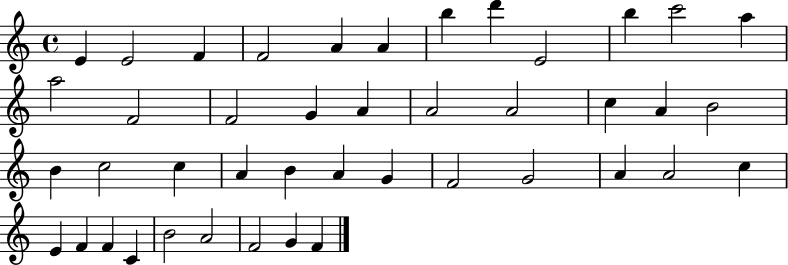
{
  \clef treble
  \time 4/4
  \defaultTimeSignature
  \key c \major
  e'4 e'2 f'4 | f'2 a'4 a'4 | b''4 d'''4 e'2 | b''4 c'''2 a''4 | \break a''2 f'2 | f'2 g'4 a'4 | a'2 a'2 | c''4 a'4 b'2 | \break b'4 c''2 c''4 | a'4 b'4 a'4 g'4 | f'2 g'2 | a'4 a'2 c''4 | \break e'4 f'4 f'4 c'4 | b'2 a'2 | f'2 g'4 f'4 | \bar "|."
}